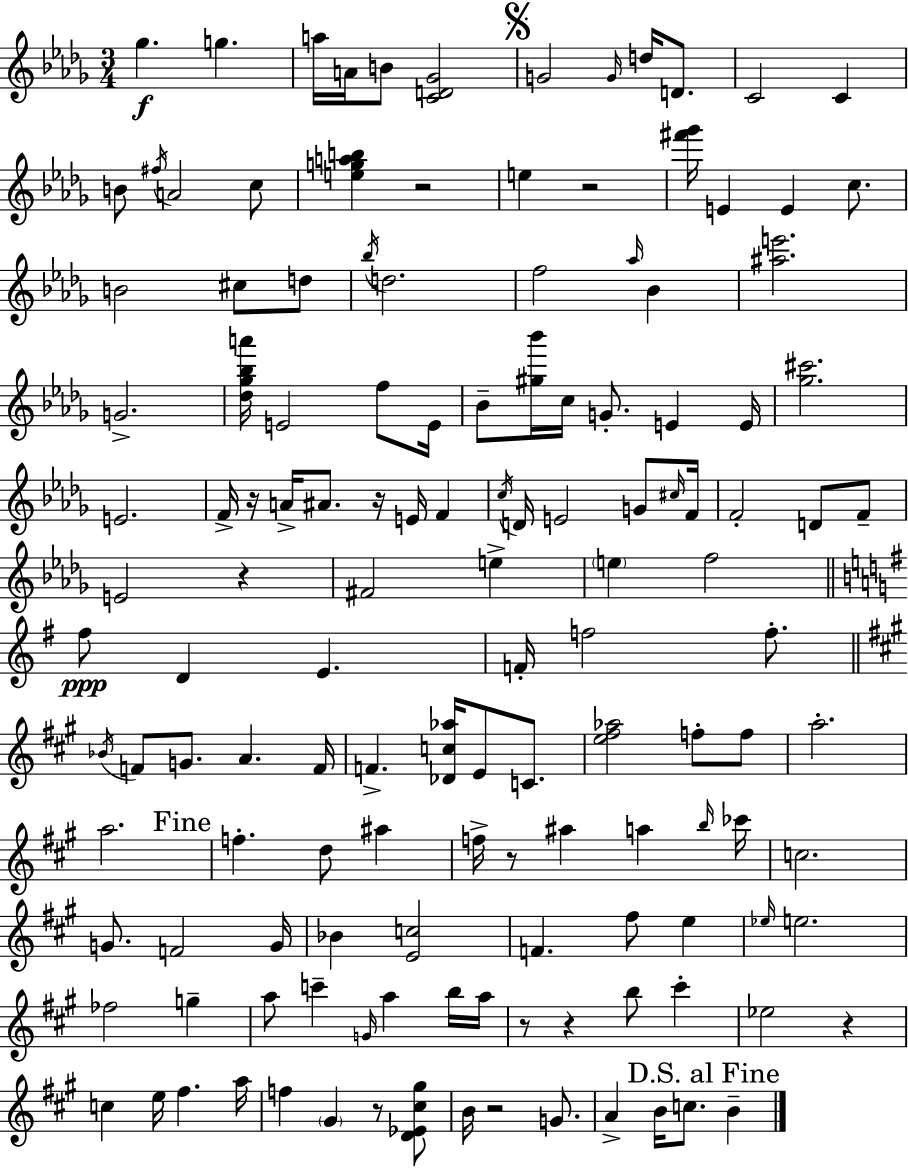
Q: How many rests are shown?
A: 11